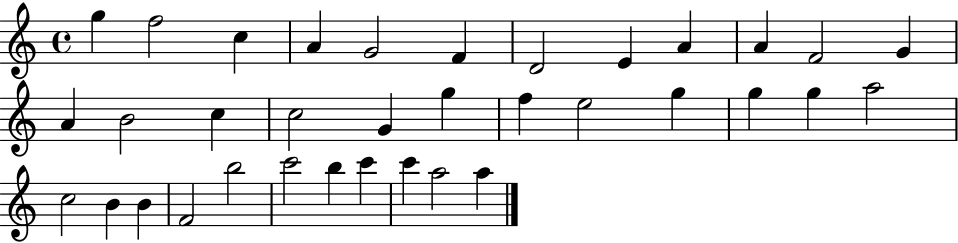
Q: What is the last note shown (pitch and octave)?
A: A5